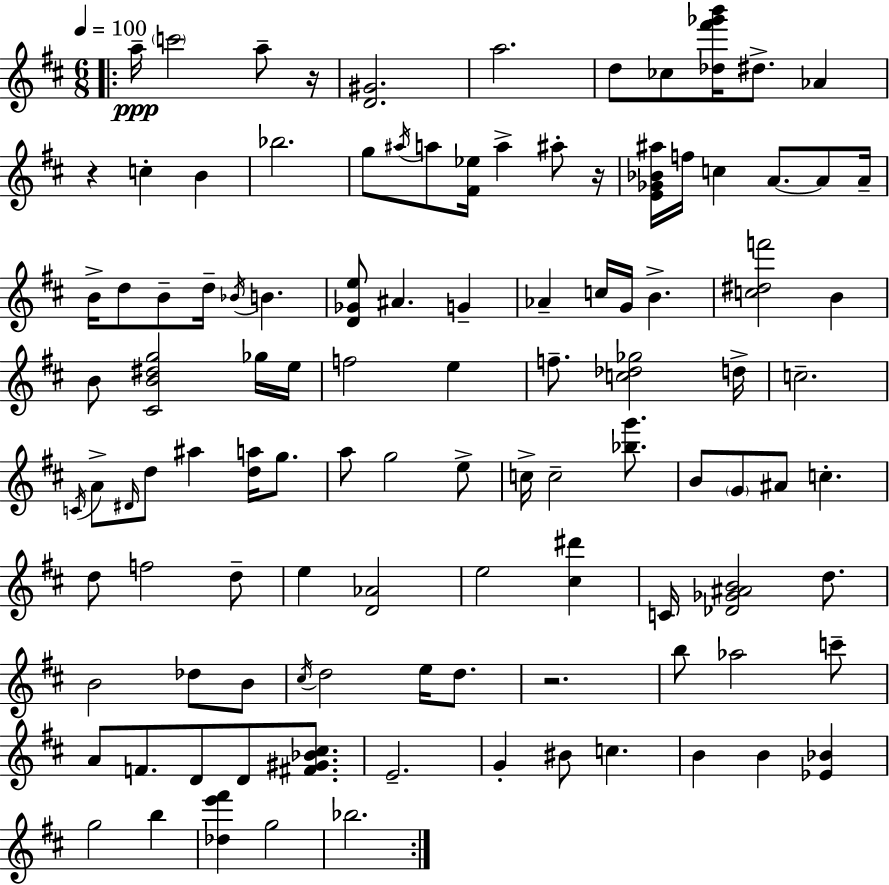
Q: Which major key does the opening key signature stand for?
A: D major